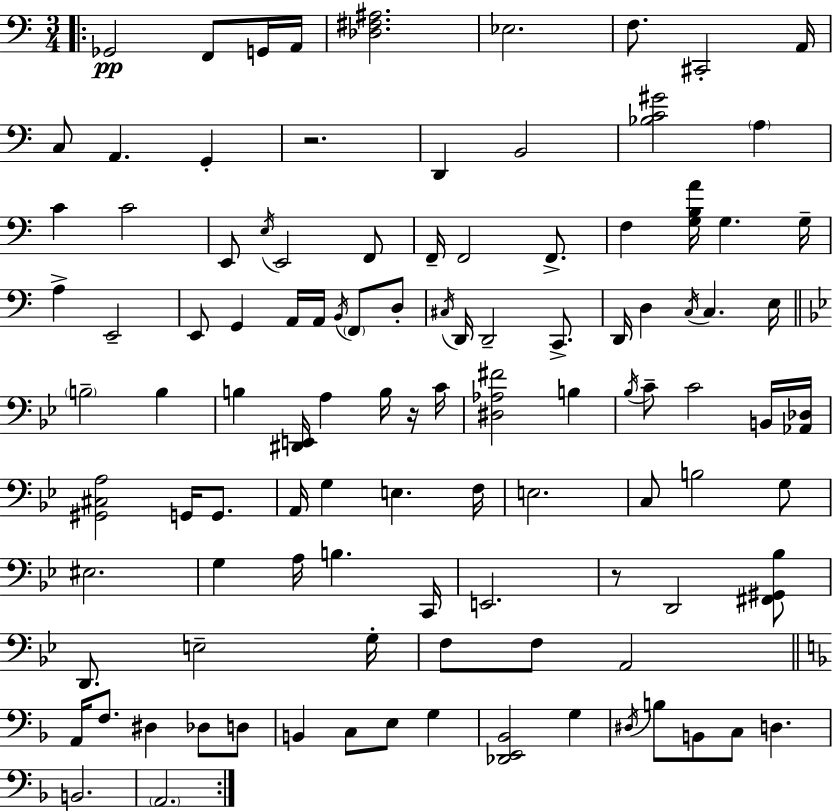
{
  \clef bass
  \numericTimeSignature
  \time 3/4
  \key a \minor
  \repeat volta 2 { \bar ".|:" ges,2\pp f,8 g,16 a,16 | <des fis ais>2. | ees2. | f8. cis,2-. a,16 | \break c8 a,4. g,4-. | r2. | d,4 b,2 | <bes c' gis'>2 \parenthesize a4 | \break c'4 c'2 | e,8 \acciaccatura { e16 } e,2 f,8 | f,16-- f,2 f,8.-> | f4 <g b a'>16 g4. g16-- | \break a4-> e,2-- | e,8 g,4 a,16 a,16 \acciaccatura { b,16 } \parenthesize f,8 d8-. | \acciaccatura { cis16 } d,16 d,2-- c,8.-> | d,16 d4 \acciaccatura { c16 } c4. e16 | \break \bar "||" \break \key bes \major \parenthesize b2-- b4 | b4 <dis, e,>16 a4 b16 r16 c'16 | <dis aes fis'>2 b4 | \acciaccatura { bes16 } c'8-- c'2 b,16 <aes, des>16 | \break <gis, cis a>2 g,16 g,8. | a,16 g4 e4. f16 | e2. | c8 b2 g8 | \break eis2. | g4 a16 b4. c,16 | e,2. | r8 d,2 <fis, gis, bes>8 | \break d,8. e2-- g16-. | f8 f8 a,2 | \bar "||" \break \key f \major a,16 f8. dis4 des8 d8 | b,4 c8 e8 g4 | <des, e, bes,>2 g4 | \acciaccatura { dis16 } b8 b,8 c8 d4. | \break b,2. | \parenthesize a,2. | }
}